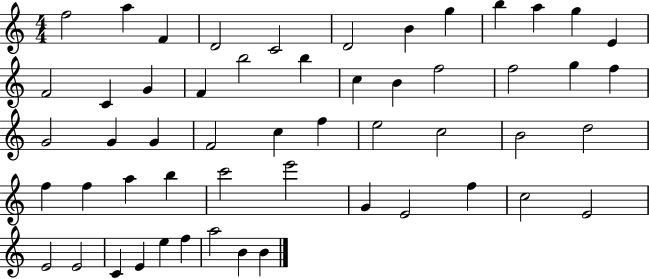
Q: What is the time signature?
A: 4/4